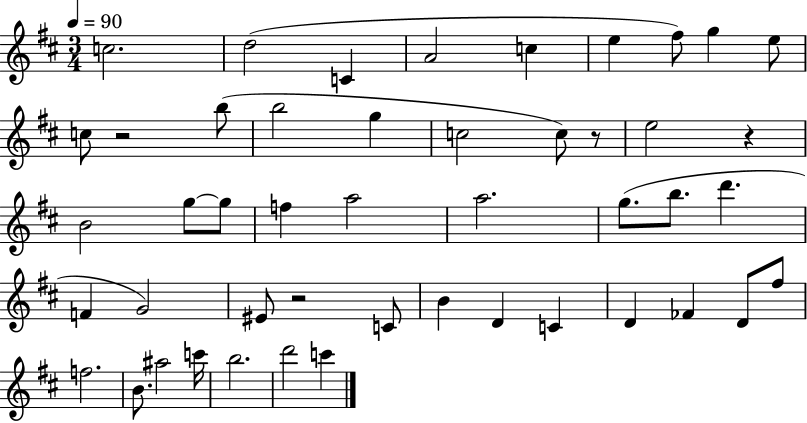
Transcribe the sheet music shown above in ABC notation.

X:1
T:
M:3/4
L:1/8
Q:1/4=90
K:D
=c6 | (d4 =C2 | A4 =c2 | e2 f) g2 e |
=c z4 (b | b4 g2 | =c4 =c) z | e4 z2 |
B4 g- g | =f2 a4 | a6 | (g3/2 b3/2 d'3 |
=F2 G4) | ^E z4 =C | B2 D2 =C2 | D2 _F2 D ^f |
=f6 | B3/2 ^a4 =c'/2 | b6 | d'4 =c'2 |]